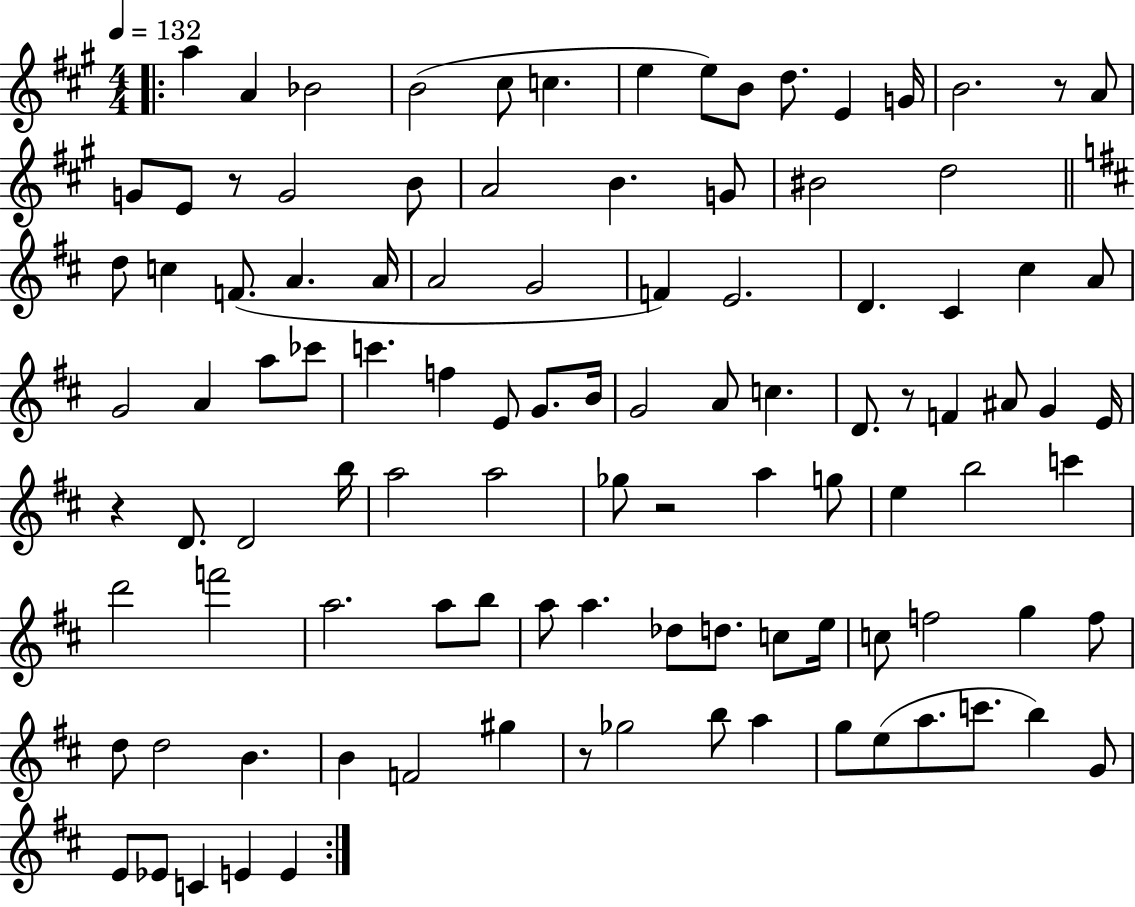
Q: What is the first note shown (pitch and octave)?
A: A5